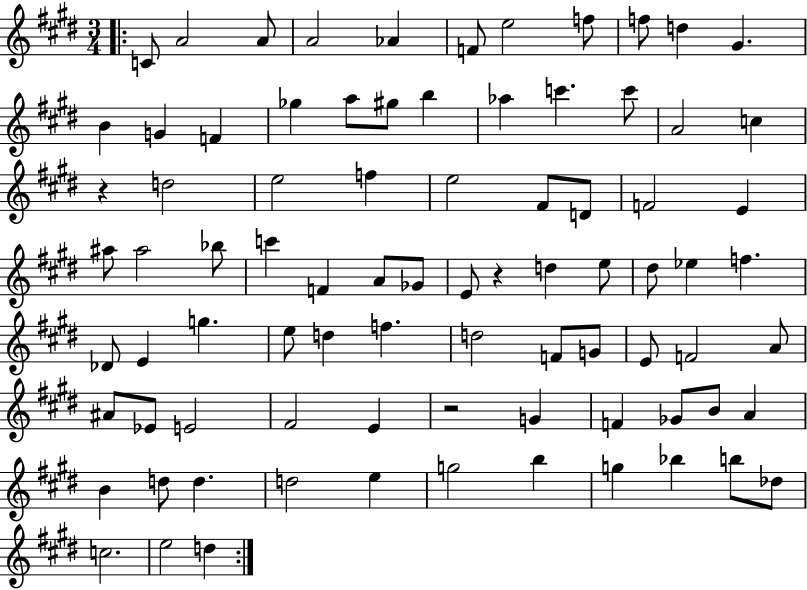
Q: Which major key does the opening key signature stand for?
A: E major